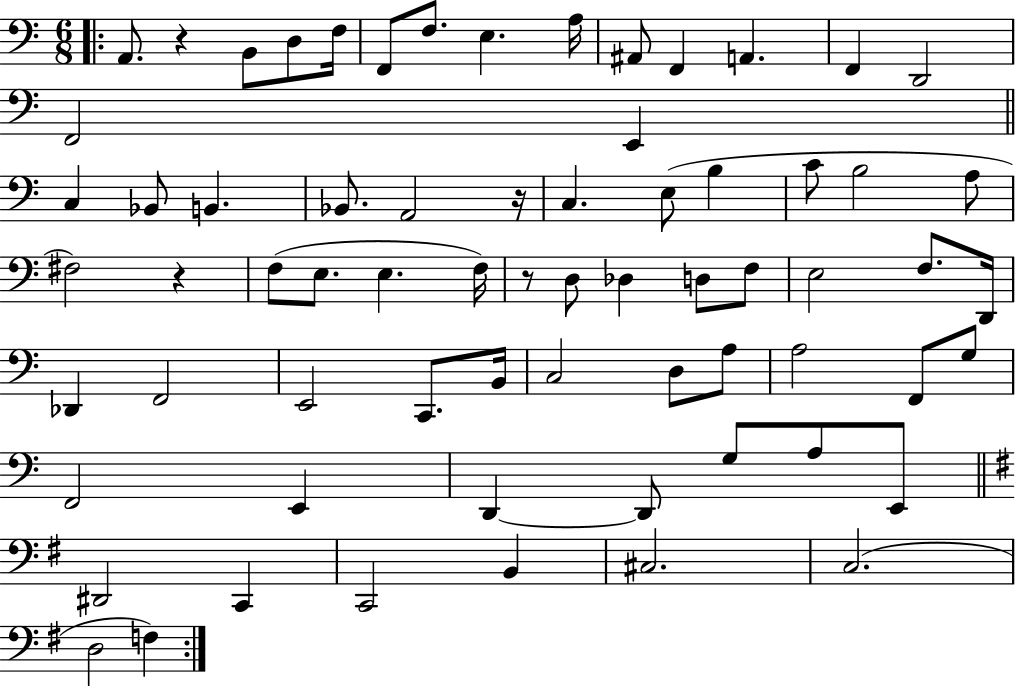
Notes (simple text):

A2/e. R/q B2/e D3/e F3/s F2/e F3/e. E3/q. A3/s A#2/e F2/q A2/q. F2/q D2/h F2/h E2/q C3/q Bb2/e B2/q. Bb2/e. A2/h R/s C3/q. E3/e B3/q C4/e B3/h A3/e F#3/h R/q F3/e E3/e. E3/q. F3/s R/e D3/e Db3/q D3/e F3/e E3/h F3/e. D2/s Db2/q F2/h E2/h C2/e. B2/s C3/h D3/e A3/e A3/h F2/e G3/e F2/h E2/q D2/q D2/e G3/e A3/e E2/e D#2/h C2/q C2/h B2/q C#3/h. C3/h. D3/h F3/q